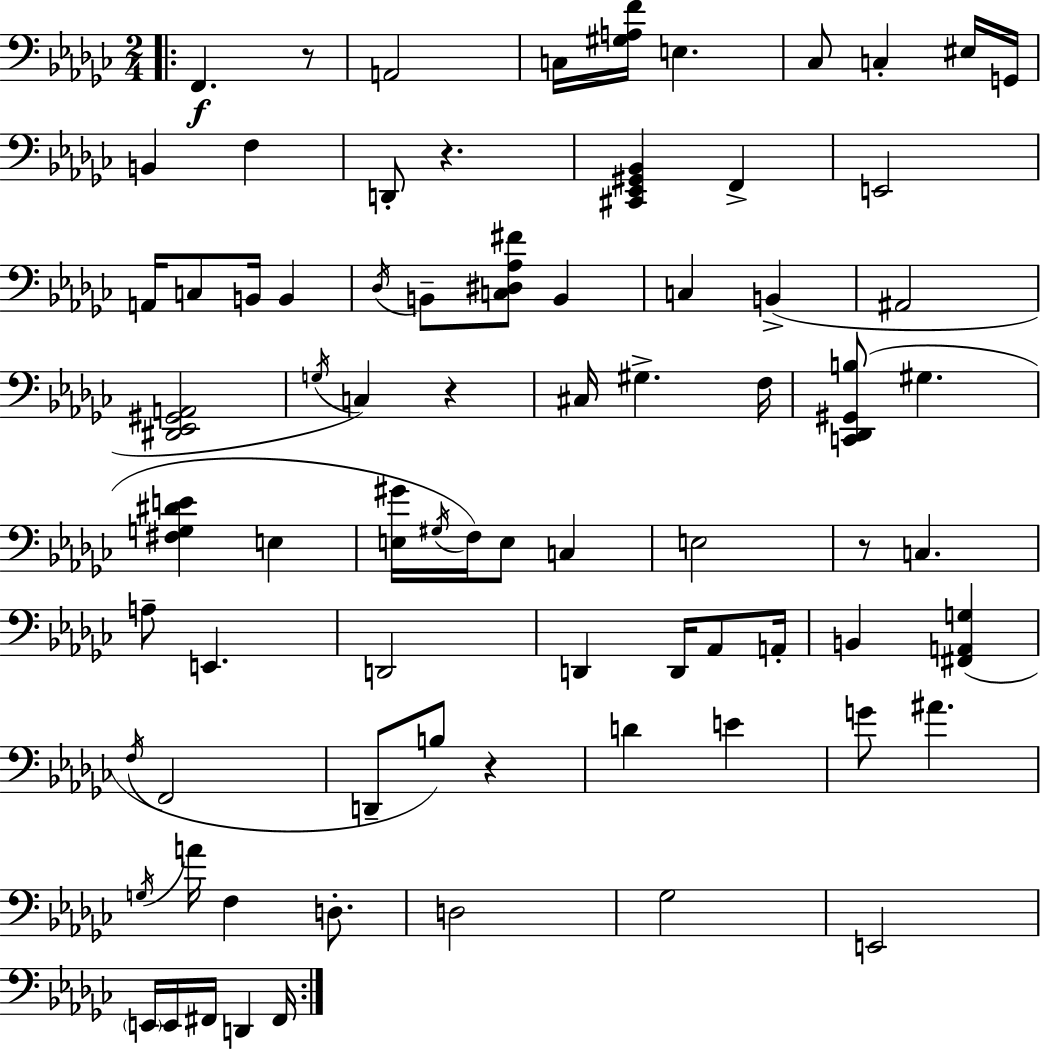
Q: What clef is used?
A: bass